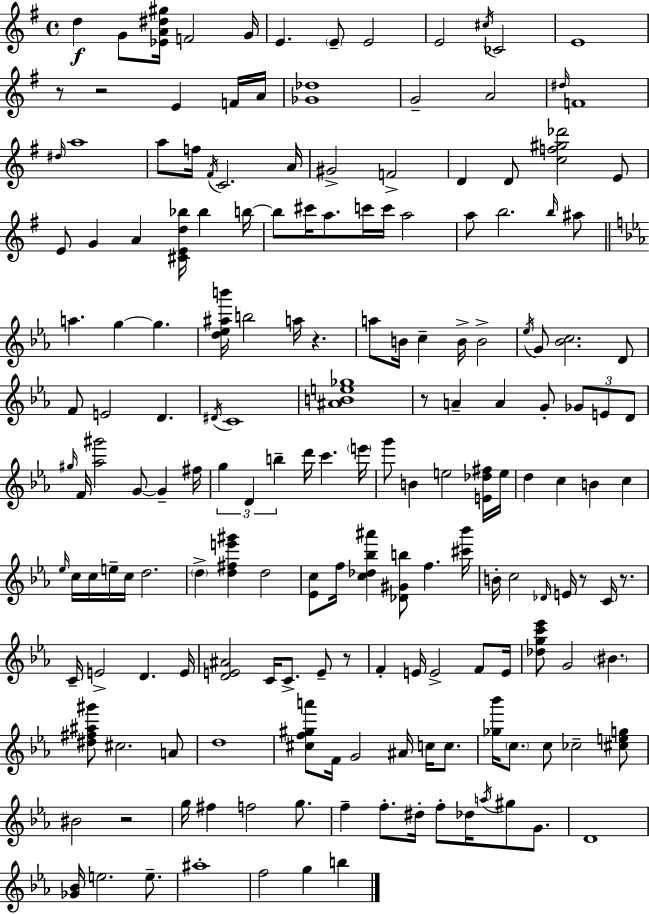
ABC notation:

X:1
T:
M:C
L:1/8
K:Em
!f!d2 G [_EA^d^g]/2 =F4 =G/2 | E3 !tenuto!E E4 | E4 {/^c/2} _C4 | E8 |
z z4 E2 =F/2 A/2 | [_G_d]8 | !tenuto!G4 A4 | {^d/2} =F8 |
{^d/2} a8 | a =f/2 {/^F/2} C6 A/2 | !accent!^G4 !accent!=F4 | D2 D [c=f^g_d']4 E |
E G2 A2 [^CEd_b]/2 _b2 =b/2- | b ^c'/2 a3/2 =c'/2 =c'/2 a4 | a b6 {b/2} ^a ||
K:Eb
=a3 g2- g3 | [de^a=b']/2 =b4 =a/2 z3 | =a =B/2 !tenuto!c2 !accent!=B/2 !accent!=B4 | {/e/2} G [Bc]6 D |
F =E4 D3 | {/^D/2} C8 | [^A=B=e_g]8 | z !tenuto!=A2 =A2 .G (3_G =E D |
{^g/2} F/2 [a^g']4 =G- !tenuto!=G2 ^f/2 | (3g2 D2 !tenuto!=b2 d'/2 c'3 =e'/2 | g' =B2 =e4 [=E_d^f]/2 =e/2 | d2 c2 =B2 c2 |
{e/2} c/2 c/2 !tenuto!=e/2 c/2 d6 | !accent!d2 [d^f=e'^g']2 d4 | [Ec] f/2 [c_db^a']2 [_D^G=b] f3 [^c'_b']/2 | .=B/2 c4 {_D/2} =E/2 z C/2 z3/2 |
!tenuto!C/2 !accent!=E4 D3 =E/2 | [D=E^A]4 C/2 !accent!C3/2 !tenuto!=E z | .F2 =E/2 !accent!=E4 F =E/2 | [_dgc'e'] G4 ^B3 |
[^d^f^a^g'] ^c6 =A | d8 | [^cf^g=a'] F/2 =G4 ^A/2 =c/2 =c3/2 | [_gb']/2 c3/2 c !tenuto!_c4 [^c=e=g] |
^B4 z4 | g/2 ^f2 =f4 g3/2 | !tenuto!f2 .f3/2 .^d/2 .f _d/2 {/=a/2} ^g =G3/2 | D8 |
[_GB]/2 =e6 !tenuto!=e3/2 | .^a8 | f4 g2 =b2 |]